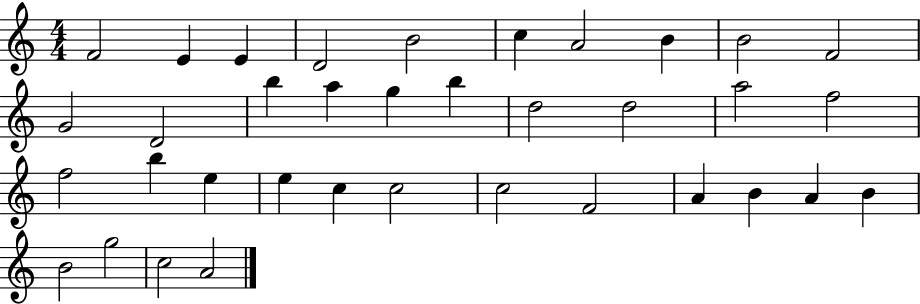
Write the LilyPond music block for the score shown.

{
  \clef treble
  \numericTimeSignature
  \time 4/4
  \key c \major
  f'2 e'4 e'4 | d'2 b'2 | c''4 a'2 b'4 | b'2 f'2 | \break g'2 d'2 | b''4 a''4 g''4 b''4 | d''2 d''2 | a''2 f''2 | \break f''2 b''4 e''4 | e''4 c''4 c''2 | c''2 f'2 | a'4 b'4 a'4 b'4 | \break b'2 g''2 | c''2 a'2 | \bar "|."
}